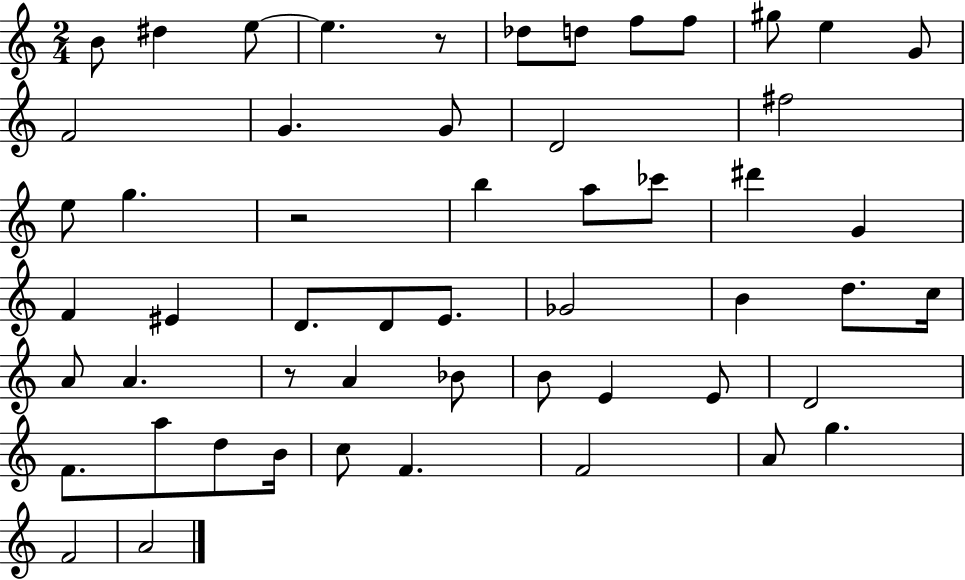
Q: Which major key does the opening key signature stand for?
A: C major